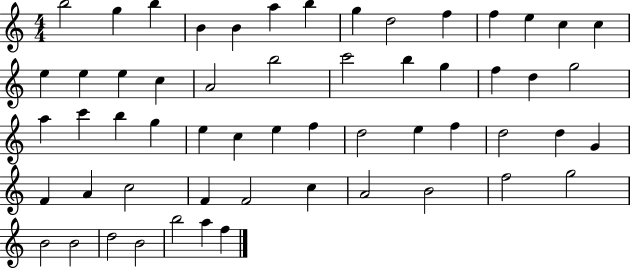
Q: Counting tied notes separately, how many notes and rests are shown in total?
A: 57